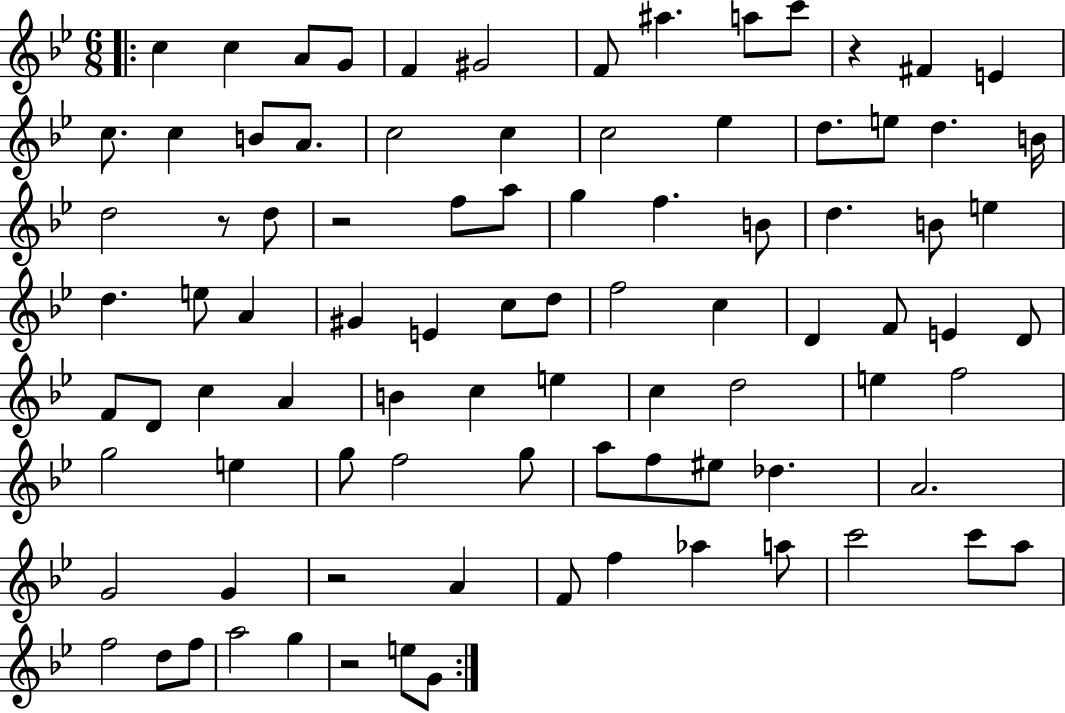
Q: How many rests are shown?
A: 5